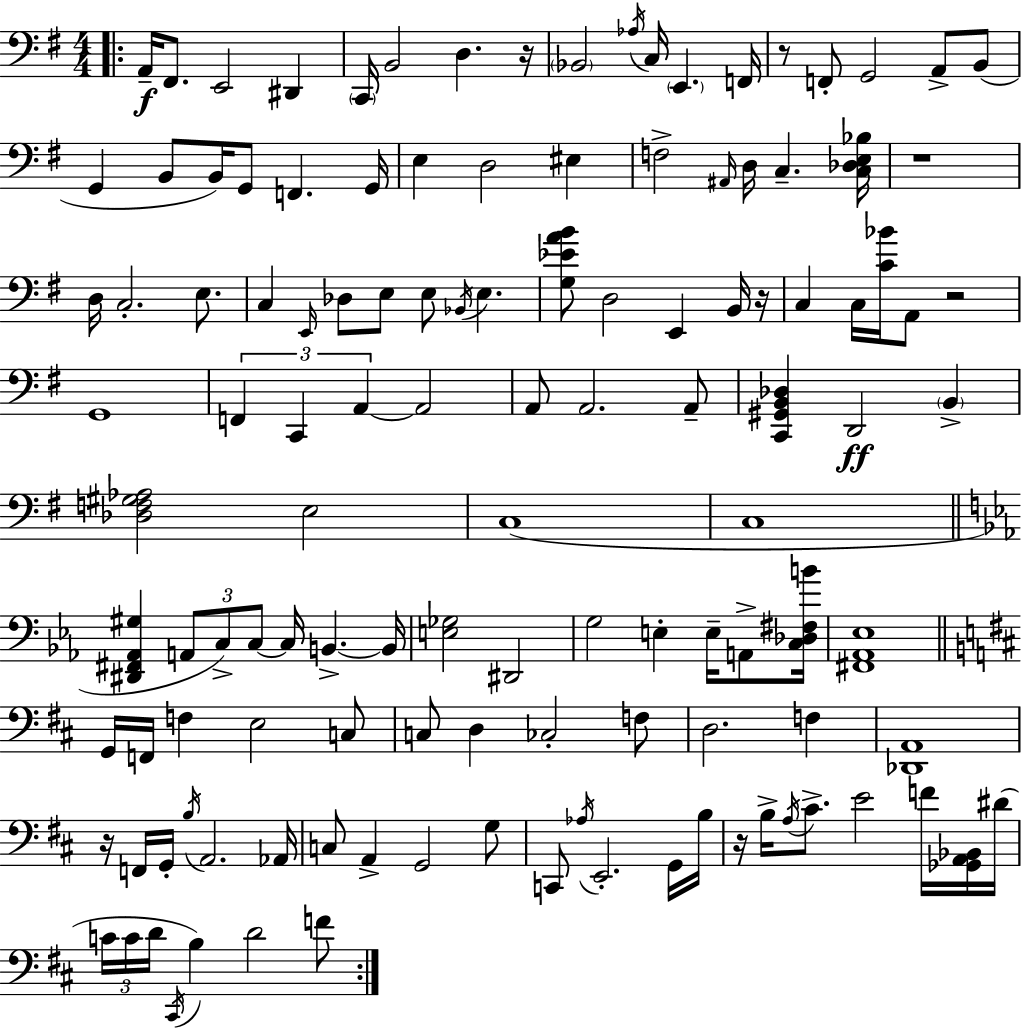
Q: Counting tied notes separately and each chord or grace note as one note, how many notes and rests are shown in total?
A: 125